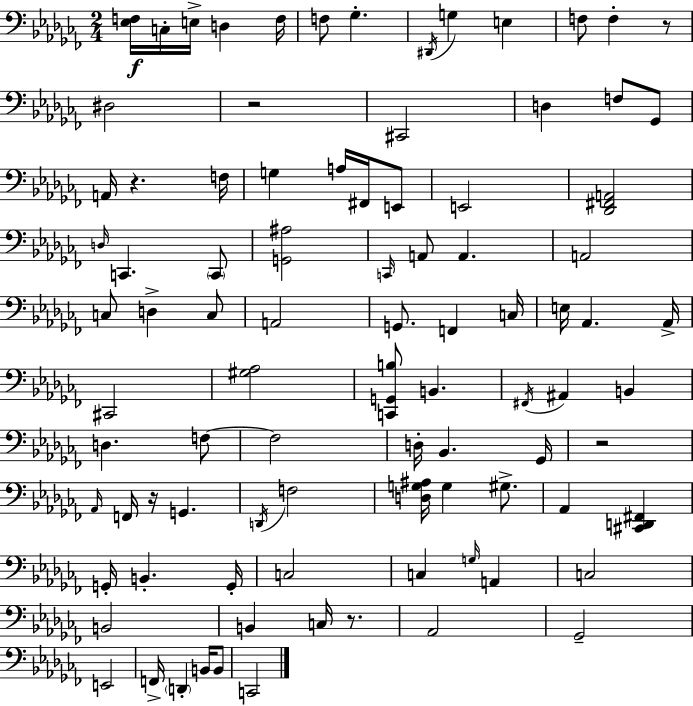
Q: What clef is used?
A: bass